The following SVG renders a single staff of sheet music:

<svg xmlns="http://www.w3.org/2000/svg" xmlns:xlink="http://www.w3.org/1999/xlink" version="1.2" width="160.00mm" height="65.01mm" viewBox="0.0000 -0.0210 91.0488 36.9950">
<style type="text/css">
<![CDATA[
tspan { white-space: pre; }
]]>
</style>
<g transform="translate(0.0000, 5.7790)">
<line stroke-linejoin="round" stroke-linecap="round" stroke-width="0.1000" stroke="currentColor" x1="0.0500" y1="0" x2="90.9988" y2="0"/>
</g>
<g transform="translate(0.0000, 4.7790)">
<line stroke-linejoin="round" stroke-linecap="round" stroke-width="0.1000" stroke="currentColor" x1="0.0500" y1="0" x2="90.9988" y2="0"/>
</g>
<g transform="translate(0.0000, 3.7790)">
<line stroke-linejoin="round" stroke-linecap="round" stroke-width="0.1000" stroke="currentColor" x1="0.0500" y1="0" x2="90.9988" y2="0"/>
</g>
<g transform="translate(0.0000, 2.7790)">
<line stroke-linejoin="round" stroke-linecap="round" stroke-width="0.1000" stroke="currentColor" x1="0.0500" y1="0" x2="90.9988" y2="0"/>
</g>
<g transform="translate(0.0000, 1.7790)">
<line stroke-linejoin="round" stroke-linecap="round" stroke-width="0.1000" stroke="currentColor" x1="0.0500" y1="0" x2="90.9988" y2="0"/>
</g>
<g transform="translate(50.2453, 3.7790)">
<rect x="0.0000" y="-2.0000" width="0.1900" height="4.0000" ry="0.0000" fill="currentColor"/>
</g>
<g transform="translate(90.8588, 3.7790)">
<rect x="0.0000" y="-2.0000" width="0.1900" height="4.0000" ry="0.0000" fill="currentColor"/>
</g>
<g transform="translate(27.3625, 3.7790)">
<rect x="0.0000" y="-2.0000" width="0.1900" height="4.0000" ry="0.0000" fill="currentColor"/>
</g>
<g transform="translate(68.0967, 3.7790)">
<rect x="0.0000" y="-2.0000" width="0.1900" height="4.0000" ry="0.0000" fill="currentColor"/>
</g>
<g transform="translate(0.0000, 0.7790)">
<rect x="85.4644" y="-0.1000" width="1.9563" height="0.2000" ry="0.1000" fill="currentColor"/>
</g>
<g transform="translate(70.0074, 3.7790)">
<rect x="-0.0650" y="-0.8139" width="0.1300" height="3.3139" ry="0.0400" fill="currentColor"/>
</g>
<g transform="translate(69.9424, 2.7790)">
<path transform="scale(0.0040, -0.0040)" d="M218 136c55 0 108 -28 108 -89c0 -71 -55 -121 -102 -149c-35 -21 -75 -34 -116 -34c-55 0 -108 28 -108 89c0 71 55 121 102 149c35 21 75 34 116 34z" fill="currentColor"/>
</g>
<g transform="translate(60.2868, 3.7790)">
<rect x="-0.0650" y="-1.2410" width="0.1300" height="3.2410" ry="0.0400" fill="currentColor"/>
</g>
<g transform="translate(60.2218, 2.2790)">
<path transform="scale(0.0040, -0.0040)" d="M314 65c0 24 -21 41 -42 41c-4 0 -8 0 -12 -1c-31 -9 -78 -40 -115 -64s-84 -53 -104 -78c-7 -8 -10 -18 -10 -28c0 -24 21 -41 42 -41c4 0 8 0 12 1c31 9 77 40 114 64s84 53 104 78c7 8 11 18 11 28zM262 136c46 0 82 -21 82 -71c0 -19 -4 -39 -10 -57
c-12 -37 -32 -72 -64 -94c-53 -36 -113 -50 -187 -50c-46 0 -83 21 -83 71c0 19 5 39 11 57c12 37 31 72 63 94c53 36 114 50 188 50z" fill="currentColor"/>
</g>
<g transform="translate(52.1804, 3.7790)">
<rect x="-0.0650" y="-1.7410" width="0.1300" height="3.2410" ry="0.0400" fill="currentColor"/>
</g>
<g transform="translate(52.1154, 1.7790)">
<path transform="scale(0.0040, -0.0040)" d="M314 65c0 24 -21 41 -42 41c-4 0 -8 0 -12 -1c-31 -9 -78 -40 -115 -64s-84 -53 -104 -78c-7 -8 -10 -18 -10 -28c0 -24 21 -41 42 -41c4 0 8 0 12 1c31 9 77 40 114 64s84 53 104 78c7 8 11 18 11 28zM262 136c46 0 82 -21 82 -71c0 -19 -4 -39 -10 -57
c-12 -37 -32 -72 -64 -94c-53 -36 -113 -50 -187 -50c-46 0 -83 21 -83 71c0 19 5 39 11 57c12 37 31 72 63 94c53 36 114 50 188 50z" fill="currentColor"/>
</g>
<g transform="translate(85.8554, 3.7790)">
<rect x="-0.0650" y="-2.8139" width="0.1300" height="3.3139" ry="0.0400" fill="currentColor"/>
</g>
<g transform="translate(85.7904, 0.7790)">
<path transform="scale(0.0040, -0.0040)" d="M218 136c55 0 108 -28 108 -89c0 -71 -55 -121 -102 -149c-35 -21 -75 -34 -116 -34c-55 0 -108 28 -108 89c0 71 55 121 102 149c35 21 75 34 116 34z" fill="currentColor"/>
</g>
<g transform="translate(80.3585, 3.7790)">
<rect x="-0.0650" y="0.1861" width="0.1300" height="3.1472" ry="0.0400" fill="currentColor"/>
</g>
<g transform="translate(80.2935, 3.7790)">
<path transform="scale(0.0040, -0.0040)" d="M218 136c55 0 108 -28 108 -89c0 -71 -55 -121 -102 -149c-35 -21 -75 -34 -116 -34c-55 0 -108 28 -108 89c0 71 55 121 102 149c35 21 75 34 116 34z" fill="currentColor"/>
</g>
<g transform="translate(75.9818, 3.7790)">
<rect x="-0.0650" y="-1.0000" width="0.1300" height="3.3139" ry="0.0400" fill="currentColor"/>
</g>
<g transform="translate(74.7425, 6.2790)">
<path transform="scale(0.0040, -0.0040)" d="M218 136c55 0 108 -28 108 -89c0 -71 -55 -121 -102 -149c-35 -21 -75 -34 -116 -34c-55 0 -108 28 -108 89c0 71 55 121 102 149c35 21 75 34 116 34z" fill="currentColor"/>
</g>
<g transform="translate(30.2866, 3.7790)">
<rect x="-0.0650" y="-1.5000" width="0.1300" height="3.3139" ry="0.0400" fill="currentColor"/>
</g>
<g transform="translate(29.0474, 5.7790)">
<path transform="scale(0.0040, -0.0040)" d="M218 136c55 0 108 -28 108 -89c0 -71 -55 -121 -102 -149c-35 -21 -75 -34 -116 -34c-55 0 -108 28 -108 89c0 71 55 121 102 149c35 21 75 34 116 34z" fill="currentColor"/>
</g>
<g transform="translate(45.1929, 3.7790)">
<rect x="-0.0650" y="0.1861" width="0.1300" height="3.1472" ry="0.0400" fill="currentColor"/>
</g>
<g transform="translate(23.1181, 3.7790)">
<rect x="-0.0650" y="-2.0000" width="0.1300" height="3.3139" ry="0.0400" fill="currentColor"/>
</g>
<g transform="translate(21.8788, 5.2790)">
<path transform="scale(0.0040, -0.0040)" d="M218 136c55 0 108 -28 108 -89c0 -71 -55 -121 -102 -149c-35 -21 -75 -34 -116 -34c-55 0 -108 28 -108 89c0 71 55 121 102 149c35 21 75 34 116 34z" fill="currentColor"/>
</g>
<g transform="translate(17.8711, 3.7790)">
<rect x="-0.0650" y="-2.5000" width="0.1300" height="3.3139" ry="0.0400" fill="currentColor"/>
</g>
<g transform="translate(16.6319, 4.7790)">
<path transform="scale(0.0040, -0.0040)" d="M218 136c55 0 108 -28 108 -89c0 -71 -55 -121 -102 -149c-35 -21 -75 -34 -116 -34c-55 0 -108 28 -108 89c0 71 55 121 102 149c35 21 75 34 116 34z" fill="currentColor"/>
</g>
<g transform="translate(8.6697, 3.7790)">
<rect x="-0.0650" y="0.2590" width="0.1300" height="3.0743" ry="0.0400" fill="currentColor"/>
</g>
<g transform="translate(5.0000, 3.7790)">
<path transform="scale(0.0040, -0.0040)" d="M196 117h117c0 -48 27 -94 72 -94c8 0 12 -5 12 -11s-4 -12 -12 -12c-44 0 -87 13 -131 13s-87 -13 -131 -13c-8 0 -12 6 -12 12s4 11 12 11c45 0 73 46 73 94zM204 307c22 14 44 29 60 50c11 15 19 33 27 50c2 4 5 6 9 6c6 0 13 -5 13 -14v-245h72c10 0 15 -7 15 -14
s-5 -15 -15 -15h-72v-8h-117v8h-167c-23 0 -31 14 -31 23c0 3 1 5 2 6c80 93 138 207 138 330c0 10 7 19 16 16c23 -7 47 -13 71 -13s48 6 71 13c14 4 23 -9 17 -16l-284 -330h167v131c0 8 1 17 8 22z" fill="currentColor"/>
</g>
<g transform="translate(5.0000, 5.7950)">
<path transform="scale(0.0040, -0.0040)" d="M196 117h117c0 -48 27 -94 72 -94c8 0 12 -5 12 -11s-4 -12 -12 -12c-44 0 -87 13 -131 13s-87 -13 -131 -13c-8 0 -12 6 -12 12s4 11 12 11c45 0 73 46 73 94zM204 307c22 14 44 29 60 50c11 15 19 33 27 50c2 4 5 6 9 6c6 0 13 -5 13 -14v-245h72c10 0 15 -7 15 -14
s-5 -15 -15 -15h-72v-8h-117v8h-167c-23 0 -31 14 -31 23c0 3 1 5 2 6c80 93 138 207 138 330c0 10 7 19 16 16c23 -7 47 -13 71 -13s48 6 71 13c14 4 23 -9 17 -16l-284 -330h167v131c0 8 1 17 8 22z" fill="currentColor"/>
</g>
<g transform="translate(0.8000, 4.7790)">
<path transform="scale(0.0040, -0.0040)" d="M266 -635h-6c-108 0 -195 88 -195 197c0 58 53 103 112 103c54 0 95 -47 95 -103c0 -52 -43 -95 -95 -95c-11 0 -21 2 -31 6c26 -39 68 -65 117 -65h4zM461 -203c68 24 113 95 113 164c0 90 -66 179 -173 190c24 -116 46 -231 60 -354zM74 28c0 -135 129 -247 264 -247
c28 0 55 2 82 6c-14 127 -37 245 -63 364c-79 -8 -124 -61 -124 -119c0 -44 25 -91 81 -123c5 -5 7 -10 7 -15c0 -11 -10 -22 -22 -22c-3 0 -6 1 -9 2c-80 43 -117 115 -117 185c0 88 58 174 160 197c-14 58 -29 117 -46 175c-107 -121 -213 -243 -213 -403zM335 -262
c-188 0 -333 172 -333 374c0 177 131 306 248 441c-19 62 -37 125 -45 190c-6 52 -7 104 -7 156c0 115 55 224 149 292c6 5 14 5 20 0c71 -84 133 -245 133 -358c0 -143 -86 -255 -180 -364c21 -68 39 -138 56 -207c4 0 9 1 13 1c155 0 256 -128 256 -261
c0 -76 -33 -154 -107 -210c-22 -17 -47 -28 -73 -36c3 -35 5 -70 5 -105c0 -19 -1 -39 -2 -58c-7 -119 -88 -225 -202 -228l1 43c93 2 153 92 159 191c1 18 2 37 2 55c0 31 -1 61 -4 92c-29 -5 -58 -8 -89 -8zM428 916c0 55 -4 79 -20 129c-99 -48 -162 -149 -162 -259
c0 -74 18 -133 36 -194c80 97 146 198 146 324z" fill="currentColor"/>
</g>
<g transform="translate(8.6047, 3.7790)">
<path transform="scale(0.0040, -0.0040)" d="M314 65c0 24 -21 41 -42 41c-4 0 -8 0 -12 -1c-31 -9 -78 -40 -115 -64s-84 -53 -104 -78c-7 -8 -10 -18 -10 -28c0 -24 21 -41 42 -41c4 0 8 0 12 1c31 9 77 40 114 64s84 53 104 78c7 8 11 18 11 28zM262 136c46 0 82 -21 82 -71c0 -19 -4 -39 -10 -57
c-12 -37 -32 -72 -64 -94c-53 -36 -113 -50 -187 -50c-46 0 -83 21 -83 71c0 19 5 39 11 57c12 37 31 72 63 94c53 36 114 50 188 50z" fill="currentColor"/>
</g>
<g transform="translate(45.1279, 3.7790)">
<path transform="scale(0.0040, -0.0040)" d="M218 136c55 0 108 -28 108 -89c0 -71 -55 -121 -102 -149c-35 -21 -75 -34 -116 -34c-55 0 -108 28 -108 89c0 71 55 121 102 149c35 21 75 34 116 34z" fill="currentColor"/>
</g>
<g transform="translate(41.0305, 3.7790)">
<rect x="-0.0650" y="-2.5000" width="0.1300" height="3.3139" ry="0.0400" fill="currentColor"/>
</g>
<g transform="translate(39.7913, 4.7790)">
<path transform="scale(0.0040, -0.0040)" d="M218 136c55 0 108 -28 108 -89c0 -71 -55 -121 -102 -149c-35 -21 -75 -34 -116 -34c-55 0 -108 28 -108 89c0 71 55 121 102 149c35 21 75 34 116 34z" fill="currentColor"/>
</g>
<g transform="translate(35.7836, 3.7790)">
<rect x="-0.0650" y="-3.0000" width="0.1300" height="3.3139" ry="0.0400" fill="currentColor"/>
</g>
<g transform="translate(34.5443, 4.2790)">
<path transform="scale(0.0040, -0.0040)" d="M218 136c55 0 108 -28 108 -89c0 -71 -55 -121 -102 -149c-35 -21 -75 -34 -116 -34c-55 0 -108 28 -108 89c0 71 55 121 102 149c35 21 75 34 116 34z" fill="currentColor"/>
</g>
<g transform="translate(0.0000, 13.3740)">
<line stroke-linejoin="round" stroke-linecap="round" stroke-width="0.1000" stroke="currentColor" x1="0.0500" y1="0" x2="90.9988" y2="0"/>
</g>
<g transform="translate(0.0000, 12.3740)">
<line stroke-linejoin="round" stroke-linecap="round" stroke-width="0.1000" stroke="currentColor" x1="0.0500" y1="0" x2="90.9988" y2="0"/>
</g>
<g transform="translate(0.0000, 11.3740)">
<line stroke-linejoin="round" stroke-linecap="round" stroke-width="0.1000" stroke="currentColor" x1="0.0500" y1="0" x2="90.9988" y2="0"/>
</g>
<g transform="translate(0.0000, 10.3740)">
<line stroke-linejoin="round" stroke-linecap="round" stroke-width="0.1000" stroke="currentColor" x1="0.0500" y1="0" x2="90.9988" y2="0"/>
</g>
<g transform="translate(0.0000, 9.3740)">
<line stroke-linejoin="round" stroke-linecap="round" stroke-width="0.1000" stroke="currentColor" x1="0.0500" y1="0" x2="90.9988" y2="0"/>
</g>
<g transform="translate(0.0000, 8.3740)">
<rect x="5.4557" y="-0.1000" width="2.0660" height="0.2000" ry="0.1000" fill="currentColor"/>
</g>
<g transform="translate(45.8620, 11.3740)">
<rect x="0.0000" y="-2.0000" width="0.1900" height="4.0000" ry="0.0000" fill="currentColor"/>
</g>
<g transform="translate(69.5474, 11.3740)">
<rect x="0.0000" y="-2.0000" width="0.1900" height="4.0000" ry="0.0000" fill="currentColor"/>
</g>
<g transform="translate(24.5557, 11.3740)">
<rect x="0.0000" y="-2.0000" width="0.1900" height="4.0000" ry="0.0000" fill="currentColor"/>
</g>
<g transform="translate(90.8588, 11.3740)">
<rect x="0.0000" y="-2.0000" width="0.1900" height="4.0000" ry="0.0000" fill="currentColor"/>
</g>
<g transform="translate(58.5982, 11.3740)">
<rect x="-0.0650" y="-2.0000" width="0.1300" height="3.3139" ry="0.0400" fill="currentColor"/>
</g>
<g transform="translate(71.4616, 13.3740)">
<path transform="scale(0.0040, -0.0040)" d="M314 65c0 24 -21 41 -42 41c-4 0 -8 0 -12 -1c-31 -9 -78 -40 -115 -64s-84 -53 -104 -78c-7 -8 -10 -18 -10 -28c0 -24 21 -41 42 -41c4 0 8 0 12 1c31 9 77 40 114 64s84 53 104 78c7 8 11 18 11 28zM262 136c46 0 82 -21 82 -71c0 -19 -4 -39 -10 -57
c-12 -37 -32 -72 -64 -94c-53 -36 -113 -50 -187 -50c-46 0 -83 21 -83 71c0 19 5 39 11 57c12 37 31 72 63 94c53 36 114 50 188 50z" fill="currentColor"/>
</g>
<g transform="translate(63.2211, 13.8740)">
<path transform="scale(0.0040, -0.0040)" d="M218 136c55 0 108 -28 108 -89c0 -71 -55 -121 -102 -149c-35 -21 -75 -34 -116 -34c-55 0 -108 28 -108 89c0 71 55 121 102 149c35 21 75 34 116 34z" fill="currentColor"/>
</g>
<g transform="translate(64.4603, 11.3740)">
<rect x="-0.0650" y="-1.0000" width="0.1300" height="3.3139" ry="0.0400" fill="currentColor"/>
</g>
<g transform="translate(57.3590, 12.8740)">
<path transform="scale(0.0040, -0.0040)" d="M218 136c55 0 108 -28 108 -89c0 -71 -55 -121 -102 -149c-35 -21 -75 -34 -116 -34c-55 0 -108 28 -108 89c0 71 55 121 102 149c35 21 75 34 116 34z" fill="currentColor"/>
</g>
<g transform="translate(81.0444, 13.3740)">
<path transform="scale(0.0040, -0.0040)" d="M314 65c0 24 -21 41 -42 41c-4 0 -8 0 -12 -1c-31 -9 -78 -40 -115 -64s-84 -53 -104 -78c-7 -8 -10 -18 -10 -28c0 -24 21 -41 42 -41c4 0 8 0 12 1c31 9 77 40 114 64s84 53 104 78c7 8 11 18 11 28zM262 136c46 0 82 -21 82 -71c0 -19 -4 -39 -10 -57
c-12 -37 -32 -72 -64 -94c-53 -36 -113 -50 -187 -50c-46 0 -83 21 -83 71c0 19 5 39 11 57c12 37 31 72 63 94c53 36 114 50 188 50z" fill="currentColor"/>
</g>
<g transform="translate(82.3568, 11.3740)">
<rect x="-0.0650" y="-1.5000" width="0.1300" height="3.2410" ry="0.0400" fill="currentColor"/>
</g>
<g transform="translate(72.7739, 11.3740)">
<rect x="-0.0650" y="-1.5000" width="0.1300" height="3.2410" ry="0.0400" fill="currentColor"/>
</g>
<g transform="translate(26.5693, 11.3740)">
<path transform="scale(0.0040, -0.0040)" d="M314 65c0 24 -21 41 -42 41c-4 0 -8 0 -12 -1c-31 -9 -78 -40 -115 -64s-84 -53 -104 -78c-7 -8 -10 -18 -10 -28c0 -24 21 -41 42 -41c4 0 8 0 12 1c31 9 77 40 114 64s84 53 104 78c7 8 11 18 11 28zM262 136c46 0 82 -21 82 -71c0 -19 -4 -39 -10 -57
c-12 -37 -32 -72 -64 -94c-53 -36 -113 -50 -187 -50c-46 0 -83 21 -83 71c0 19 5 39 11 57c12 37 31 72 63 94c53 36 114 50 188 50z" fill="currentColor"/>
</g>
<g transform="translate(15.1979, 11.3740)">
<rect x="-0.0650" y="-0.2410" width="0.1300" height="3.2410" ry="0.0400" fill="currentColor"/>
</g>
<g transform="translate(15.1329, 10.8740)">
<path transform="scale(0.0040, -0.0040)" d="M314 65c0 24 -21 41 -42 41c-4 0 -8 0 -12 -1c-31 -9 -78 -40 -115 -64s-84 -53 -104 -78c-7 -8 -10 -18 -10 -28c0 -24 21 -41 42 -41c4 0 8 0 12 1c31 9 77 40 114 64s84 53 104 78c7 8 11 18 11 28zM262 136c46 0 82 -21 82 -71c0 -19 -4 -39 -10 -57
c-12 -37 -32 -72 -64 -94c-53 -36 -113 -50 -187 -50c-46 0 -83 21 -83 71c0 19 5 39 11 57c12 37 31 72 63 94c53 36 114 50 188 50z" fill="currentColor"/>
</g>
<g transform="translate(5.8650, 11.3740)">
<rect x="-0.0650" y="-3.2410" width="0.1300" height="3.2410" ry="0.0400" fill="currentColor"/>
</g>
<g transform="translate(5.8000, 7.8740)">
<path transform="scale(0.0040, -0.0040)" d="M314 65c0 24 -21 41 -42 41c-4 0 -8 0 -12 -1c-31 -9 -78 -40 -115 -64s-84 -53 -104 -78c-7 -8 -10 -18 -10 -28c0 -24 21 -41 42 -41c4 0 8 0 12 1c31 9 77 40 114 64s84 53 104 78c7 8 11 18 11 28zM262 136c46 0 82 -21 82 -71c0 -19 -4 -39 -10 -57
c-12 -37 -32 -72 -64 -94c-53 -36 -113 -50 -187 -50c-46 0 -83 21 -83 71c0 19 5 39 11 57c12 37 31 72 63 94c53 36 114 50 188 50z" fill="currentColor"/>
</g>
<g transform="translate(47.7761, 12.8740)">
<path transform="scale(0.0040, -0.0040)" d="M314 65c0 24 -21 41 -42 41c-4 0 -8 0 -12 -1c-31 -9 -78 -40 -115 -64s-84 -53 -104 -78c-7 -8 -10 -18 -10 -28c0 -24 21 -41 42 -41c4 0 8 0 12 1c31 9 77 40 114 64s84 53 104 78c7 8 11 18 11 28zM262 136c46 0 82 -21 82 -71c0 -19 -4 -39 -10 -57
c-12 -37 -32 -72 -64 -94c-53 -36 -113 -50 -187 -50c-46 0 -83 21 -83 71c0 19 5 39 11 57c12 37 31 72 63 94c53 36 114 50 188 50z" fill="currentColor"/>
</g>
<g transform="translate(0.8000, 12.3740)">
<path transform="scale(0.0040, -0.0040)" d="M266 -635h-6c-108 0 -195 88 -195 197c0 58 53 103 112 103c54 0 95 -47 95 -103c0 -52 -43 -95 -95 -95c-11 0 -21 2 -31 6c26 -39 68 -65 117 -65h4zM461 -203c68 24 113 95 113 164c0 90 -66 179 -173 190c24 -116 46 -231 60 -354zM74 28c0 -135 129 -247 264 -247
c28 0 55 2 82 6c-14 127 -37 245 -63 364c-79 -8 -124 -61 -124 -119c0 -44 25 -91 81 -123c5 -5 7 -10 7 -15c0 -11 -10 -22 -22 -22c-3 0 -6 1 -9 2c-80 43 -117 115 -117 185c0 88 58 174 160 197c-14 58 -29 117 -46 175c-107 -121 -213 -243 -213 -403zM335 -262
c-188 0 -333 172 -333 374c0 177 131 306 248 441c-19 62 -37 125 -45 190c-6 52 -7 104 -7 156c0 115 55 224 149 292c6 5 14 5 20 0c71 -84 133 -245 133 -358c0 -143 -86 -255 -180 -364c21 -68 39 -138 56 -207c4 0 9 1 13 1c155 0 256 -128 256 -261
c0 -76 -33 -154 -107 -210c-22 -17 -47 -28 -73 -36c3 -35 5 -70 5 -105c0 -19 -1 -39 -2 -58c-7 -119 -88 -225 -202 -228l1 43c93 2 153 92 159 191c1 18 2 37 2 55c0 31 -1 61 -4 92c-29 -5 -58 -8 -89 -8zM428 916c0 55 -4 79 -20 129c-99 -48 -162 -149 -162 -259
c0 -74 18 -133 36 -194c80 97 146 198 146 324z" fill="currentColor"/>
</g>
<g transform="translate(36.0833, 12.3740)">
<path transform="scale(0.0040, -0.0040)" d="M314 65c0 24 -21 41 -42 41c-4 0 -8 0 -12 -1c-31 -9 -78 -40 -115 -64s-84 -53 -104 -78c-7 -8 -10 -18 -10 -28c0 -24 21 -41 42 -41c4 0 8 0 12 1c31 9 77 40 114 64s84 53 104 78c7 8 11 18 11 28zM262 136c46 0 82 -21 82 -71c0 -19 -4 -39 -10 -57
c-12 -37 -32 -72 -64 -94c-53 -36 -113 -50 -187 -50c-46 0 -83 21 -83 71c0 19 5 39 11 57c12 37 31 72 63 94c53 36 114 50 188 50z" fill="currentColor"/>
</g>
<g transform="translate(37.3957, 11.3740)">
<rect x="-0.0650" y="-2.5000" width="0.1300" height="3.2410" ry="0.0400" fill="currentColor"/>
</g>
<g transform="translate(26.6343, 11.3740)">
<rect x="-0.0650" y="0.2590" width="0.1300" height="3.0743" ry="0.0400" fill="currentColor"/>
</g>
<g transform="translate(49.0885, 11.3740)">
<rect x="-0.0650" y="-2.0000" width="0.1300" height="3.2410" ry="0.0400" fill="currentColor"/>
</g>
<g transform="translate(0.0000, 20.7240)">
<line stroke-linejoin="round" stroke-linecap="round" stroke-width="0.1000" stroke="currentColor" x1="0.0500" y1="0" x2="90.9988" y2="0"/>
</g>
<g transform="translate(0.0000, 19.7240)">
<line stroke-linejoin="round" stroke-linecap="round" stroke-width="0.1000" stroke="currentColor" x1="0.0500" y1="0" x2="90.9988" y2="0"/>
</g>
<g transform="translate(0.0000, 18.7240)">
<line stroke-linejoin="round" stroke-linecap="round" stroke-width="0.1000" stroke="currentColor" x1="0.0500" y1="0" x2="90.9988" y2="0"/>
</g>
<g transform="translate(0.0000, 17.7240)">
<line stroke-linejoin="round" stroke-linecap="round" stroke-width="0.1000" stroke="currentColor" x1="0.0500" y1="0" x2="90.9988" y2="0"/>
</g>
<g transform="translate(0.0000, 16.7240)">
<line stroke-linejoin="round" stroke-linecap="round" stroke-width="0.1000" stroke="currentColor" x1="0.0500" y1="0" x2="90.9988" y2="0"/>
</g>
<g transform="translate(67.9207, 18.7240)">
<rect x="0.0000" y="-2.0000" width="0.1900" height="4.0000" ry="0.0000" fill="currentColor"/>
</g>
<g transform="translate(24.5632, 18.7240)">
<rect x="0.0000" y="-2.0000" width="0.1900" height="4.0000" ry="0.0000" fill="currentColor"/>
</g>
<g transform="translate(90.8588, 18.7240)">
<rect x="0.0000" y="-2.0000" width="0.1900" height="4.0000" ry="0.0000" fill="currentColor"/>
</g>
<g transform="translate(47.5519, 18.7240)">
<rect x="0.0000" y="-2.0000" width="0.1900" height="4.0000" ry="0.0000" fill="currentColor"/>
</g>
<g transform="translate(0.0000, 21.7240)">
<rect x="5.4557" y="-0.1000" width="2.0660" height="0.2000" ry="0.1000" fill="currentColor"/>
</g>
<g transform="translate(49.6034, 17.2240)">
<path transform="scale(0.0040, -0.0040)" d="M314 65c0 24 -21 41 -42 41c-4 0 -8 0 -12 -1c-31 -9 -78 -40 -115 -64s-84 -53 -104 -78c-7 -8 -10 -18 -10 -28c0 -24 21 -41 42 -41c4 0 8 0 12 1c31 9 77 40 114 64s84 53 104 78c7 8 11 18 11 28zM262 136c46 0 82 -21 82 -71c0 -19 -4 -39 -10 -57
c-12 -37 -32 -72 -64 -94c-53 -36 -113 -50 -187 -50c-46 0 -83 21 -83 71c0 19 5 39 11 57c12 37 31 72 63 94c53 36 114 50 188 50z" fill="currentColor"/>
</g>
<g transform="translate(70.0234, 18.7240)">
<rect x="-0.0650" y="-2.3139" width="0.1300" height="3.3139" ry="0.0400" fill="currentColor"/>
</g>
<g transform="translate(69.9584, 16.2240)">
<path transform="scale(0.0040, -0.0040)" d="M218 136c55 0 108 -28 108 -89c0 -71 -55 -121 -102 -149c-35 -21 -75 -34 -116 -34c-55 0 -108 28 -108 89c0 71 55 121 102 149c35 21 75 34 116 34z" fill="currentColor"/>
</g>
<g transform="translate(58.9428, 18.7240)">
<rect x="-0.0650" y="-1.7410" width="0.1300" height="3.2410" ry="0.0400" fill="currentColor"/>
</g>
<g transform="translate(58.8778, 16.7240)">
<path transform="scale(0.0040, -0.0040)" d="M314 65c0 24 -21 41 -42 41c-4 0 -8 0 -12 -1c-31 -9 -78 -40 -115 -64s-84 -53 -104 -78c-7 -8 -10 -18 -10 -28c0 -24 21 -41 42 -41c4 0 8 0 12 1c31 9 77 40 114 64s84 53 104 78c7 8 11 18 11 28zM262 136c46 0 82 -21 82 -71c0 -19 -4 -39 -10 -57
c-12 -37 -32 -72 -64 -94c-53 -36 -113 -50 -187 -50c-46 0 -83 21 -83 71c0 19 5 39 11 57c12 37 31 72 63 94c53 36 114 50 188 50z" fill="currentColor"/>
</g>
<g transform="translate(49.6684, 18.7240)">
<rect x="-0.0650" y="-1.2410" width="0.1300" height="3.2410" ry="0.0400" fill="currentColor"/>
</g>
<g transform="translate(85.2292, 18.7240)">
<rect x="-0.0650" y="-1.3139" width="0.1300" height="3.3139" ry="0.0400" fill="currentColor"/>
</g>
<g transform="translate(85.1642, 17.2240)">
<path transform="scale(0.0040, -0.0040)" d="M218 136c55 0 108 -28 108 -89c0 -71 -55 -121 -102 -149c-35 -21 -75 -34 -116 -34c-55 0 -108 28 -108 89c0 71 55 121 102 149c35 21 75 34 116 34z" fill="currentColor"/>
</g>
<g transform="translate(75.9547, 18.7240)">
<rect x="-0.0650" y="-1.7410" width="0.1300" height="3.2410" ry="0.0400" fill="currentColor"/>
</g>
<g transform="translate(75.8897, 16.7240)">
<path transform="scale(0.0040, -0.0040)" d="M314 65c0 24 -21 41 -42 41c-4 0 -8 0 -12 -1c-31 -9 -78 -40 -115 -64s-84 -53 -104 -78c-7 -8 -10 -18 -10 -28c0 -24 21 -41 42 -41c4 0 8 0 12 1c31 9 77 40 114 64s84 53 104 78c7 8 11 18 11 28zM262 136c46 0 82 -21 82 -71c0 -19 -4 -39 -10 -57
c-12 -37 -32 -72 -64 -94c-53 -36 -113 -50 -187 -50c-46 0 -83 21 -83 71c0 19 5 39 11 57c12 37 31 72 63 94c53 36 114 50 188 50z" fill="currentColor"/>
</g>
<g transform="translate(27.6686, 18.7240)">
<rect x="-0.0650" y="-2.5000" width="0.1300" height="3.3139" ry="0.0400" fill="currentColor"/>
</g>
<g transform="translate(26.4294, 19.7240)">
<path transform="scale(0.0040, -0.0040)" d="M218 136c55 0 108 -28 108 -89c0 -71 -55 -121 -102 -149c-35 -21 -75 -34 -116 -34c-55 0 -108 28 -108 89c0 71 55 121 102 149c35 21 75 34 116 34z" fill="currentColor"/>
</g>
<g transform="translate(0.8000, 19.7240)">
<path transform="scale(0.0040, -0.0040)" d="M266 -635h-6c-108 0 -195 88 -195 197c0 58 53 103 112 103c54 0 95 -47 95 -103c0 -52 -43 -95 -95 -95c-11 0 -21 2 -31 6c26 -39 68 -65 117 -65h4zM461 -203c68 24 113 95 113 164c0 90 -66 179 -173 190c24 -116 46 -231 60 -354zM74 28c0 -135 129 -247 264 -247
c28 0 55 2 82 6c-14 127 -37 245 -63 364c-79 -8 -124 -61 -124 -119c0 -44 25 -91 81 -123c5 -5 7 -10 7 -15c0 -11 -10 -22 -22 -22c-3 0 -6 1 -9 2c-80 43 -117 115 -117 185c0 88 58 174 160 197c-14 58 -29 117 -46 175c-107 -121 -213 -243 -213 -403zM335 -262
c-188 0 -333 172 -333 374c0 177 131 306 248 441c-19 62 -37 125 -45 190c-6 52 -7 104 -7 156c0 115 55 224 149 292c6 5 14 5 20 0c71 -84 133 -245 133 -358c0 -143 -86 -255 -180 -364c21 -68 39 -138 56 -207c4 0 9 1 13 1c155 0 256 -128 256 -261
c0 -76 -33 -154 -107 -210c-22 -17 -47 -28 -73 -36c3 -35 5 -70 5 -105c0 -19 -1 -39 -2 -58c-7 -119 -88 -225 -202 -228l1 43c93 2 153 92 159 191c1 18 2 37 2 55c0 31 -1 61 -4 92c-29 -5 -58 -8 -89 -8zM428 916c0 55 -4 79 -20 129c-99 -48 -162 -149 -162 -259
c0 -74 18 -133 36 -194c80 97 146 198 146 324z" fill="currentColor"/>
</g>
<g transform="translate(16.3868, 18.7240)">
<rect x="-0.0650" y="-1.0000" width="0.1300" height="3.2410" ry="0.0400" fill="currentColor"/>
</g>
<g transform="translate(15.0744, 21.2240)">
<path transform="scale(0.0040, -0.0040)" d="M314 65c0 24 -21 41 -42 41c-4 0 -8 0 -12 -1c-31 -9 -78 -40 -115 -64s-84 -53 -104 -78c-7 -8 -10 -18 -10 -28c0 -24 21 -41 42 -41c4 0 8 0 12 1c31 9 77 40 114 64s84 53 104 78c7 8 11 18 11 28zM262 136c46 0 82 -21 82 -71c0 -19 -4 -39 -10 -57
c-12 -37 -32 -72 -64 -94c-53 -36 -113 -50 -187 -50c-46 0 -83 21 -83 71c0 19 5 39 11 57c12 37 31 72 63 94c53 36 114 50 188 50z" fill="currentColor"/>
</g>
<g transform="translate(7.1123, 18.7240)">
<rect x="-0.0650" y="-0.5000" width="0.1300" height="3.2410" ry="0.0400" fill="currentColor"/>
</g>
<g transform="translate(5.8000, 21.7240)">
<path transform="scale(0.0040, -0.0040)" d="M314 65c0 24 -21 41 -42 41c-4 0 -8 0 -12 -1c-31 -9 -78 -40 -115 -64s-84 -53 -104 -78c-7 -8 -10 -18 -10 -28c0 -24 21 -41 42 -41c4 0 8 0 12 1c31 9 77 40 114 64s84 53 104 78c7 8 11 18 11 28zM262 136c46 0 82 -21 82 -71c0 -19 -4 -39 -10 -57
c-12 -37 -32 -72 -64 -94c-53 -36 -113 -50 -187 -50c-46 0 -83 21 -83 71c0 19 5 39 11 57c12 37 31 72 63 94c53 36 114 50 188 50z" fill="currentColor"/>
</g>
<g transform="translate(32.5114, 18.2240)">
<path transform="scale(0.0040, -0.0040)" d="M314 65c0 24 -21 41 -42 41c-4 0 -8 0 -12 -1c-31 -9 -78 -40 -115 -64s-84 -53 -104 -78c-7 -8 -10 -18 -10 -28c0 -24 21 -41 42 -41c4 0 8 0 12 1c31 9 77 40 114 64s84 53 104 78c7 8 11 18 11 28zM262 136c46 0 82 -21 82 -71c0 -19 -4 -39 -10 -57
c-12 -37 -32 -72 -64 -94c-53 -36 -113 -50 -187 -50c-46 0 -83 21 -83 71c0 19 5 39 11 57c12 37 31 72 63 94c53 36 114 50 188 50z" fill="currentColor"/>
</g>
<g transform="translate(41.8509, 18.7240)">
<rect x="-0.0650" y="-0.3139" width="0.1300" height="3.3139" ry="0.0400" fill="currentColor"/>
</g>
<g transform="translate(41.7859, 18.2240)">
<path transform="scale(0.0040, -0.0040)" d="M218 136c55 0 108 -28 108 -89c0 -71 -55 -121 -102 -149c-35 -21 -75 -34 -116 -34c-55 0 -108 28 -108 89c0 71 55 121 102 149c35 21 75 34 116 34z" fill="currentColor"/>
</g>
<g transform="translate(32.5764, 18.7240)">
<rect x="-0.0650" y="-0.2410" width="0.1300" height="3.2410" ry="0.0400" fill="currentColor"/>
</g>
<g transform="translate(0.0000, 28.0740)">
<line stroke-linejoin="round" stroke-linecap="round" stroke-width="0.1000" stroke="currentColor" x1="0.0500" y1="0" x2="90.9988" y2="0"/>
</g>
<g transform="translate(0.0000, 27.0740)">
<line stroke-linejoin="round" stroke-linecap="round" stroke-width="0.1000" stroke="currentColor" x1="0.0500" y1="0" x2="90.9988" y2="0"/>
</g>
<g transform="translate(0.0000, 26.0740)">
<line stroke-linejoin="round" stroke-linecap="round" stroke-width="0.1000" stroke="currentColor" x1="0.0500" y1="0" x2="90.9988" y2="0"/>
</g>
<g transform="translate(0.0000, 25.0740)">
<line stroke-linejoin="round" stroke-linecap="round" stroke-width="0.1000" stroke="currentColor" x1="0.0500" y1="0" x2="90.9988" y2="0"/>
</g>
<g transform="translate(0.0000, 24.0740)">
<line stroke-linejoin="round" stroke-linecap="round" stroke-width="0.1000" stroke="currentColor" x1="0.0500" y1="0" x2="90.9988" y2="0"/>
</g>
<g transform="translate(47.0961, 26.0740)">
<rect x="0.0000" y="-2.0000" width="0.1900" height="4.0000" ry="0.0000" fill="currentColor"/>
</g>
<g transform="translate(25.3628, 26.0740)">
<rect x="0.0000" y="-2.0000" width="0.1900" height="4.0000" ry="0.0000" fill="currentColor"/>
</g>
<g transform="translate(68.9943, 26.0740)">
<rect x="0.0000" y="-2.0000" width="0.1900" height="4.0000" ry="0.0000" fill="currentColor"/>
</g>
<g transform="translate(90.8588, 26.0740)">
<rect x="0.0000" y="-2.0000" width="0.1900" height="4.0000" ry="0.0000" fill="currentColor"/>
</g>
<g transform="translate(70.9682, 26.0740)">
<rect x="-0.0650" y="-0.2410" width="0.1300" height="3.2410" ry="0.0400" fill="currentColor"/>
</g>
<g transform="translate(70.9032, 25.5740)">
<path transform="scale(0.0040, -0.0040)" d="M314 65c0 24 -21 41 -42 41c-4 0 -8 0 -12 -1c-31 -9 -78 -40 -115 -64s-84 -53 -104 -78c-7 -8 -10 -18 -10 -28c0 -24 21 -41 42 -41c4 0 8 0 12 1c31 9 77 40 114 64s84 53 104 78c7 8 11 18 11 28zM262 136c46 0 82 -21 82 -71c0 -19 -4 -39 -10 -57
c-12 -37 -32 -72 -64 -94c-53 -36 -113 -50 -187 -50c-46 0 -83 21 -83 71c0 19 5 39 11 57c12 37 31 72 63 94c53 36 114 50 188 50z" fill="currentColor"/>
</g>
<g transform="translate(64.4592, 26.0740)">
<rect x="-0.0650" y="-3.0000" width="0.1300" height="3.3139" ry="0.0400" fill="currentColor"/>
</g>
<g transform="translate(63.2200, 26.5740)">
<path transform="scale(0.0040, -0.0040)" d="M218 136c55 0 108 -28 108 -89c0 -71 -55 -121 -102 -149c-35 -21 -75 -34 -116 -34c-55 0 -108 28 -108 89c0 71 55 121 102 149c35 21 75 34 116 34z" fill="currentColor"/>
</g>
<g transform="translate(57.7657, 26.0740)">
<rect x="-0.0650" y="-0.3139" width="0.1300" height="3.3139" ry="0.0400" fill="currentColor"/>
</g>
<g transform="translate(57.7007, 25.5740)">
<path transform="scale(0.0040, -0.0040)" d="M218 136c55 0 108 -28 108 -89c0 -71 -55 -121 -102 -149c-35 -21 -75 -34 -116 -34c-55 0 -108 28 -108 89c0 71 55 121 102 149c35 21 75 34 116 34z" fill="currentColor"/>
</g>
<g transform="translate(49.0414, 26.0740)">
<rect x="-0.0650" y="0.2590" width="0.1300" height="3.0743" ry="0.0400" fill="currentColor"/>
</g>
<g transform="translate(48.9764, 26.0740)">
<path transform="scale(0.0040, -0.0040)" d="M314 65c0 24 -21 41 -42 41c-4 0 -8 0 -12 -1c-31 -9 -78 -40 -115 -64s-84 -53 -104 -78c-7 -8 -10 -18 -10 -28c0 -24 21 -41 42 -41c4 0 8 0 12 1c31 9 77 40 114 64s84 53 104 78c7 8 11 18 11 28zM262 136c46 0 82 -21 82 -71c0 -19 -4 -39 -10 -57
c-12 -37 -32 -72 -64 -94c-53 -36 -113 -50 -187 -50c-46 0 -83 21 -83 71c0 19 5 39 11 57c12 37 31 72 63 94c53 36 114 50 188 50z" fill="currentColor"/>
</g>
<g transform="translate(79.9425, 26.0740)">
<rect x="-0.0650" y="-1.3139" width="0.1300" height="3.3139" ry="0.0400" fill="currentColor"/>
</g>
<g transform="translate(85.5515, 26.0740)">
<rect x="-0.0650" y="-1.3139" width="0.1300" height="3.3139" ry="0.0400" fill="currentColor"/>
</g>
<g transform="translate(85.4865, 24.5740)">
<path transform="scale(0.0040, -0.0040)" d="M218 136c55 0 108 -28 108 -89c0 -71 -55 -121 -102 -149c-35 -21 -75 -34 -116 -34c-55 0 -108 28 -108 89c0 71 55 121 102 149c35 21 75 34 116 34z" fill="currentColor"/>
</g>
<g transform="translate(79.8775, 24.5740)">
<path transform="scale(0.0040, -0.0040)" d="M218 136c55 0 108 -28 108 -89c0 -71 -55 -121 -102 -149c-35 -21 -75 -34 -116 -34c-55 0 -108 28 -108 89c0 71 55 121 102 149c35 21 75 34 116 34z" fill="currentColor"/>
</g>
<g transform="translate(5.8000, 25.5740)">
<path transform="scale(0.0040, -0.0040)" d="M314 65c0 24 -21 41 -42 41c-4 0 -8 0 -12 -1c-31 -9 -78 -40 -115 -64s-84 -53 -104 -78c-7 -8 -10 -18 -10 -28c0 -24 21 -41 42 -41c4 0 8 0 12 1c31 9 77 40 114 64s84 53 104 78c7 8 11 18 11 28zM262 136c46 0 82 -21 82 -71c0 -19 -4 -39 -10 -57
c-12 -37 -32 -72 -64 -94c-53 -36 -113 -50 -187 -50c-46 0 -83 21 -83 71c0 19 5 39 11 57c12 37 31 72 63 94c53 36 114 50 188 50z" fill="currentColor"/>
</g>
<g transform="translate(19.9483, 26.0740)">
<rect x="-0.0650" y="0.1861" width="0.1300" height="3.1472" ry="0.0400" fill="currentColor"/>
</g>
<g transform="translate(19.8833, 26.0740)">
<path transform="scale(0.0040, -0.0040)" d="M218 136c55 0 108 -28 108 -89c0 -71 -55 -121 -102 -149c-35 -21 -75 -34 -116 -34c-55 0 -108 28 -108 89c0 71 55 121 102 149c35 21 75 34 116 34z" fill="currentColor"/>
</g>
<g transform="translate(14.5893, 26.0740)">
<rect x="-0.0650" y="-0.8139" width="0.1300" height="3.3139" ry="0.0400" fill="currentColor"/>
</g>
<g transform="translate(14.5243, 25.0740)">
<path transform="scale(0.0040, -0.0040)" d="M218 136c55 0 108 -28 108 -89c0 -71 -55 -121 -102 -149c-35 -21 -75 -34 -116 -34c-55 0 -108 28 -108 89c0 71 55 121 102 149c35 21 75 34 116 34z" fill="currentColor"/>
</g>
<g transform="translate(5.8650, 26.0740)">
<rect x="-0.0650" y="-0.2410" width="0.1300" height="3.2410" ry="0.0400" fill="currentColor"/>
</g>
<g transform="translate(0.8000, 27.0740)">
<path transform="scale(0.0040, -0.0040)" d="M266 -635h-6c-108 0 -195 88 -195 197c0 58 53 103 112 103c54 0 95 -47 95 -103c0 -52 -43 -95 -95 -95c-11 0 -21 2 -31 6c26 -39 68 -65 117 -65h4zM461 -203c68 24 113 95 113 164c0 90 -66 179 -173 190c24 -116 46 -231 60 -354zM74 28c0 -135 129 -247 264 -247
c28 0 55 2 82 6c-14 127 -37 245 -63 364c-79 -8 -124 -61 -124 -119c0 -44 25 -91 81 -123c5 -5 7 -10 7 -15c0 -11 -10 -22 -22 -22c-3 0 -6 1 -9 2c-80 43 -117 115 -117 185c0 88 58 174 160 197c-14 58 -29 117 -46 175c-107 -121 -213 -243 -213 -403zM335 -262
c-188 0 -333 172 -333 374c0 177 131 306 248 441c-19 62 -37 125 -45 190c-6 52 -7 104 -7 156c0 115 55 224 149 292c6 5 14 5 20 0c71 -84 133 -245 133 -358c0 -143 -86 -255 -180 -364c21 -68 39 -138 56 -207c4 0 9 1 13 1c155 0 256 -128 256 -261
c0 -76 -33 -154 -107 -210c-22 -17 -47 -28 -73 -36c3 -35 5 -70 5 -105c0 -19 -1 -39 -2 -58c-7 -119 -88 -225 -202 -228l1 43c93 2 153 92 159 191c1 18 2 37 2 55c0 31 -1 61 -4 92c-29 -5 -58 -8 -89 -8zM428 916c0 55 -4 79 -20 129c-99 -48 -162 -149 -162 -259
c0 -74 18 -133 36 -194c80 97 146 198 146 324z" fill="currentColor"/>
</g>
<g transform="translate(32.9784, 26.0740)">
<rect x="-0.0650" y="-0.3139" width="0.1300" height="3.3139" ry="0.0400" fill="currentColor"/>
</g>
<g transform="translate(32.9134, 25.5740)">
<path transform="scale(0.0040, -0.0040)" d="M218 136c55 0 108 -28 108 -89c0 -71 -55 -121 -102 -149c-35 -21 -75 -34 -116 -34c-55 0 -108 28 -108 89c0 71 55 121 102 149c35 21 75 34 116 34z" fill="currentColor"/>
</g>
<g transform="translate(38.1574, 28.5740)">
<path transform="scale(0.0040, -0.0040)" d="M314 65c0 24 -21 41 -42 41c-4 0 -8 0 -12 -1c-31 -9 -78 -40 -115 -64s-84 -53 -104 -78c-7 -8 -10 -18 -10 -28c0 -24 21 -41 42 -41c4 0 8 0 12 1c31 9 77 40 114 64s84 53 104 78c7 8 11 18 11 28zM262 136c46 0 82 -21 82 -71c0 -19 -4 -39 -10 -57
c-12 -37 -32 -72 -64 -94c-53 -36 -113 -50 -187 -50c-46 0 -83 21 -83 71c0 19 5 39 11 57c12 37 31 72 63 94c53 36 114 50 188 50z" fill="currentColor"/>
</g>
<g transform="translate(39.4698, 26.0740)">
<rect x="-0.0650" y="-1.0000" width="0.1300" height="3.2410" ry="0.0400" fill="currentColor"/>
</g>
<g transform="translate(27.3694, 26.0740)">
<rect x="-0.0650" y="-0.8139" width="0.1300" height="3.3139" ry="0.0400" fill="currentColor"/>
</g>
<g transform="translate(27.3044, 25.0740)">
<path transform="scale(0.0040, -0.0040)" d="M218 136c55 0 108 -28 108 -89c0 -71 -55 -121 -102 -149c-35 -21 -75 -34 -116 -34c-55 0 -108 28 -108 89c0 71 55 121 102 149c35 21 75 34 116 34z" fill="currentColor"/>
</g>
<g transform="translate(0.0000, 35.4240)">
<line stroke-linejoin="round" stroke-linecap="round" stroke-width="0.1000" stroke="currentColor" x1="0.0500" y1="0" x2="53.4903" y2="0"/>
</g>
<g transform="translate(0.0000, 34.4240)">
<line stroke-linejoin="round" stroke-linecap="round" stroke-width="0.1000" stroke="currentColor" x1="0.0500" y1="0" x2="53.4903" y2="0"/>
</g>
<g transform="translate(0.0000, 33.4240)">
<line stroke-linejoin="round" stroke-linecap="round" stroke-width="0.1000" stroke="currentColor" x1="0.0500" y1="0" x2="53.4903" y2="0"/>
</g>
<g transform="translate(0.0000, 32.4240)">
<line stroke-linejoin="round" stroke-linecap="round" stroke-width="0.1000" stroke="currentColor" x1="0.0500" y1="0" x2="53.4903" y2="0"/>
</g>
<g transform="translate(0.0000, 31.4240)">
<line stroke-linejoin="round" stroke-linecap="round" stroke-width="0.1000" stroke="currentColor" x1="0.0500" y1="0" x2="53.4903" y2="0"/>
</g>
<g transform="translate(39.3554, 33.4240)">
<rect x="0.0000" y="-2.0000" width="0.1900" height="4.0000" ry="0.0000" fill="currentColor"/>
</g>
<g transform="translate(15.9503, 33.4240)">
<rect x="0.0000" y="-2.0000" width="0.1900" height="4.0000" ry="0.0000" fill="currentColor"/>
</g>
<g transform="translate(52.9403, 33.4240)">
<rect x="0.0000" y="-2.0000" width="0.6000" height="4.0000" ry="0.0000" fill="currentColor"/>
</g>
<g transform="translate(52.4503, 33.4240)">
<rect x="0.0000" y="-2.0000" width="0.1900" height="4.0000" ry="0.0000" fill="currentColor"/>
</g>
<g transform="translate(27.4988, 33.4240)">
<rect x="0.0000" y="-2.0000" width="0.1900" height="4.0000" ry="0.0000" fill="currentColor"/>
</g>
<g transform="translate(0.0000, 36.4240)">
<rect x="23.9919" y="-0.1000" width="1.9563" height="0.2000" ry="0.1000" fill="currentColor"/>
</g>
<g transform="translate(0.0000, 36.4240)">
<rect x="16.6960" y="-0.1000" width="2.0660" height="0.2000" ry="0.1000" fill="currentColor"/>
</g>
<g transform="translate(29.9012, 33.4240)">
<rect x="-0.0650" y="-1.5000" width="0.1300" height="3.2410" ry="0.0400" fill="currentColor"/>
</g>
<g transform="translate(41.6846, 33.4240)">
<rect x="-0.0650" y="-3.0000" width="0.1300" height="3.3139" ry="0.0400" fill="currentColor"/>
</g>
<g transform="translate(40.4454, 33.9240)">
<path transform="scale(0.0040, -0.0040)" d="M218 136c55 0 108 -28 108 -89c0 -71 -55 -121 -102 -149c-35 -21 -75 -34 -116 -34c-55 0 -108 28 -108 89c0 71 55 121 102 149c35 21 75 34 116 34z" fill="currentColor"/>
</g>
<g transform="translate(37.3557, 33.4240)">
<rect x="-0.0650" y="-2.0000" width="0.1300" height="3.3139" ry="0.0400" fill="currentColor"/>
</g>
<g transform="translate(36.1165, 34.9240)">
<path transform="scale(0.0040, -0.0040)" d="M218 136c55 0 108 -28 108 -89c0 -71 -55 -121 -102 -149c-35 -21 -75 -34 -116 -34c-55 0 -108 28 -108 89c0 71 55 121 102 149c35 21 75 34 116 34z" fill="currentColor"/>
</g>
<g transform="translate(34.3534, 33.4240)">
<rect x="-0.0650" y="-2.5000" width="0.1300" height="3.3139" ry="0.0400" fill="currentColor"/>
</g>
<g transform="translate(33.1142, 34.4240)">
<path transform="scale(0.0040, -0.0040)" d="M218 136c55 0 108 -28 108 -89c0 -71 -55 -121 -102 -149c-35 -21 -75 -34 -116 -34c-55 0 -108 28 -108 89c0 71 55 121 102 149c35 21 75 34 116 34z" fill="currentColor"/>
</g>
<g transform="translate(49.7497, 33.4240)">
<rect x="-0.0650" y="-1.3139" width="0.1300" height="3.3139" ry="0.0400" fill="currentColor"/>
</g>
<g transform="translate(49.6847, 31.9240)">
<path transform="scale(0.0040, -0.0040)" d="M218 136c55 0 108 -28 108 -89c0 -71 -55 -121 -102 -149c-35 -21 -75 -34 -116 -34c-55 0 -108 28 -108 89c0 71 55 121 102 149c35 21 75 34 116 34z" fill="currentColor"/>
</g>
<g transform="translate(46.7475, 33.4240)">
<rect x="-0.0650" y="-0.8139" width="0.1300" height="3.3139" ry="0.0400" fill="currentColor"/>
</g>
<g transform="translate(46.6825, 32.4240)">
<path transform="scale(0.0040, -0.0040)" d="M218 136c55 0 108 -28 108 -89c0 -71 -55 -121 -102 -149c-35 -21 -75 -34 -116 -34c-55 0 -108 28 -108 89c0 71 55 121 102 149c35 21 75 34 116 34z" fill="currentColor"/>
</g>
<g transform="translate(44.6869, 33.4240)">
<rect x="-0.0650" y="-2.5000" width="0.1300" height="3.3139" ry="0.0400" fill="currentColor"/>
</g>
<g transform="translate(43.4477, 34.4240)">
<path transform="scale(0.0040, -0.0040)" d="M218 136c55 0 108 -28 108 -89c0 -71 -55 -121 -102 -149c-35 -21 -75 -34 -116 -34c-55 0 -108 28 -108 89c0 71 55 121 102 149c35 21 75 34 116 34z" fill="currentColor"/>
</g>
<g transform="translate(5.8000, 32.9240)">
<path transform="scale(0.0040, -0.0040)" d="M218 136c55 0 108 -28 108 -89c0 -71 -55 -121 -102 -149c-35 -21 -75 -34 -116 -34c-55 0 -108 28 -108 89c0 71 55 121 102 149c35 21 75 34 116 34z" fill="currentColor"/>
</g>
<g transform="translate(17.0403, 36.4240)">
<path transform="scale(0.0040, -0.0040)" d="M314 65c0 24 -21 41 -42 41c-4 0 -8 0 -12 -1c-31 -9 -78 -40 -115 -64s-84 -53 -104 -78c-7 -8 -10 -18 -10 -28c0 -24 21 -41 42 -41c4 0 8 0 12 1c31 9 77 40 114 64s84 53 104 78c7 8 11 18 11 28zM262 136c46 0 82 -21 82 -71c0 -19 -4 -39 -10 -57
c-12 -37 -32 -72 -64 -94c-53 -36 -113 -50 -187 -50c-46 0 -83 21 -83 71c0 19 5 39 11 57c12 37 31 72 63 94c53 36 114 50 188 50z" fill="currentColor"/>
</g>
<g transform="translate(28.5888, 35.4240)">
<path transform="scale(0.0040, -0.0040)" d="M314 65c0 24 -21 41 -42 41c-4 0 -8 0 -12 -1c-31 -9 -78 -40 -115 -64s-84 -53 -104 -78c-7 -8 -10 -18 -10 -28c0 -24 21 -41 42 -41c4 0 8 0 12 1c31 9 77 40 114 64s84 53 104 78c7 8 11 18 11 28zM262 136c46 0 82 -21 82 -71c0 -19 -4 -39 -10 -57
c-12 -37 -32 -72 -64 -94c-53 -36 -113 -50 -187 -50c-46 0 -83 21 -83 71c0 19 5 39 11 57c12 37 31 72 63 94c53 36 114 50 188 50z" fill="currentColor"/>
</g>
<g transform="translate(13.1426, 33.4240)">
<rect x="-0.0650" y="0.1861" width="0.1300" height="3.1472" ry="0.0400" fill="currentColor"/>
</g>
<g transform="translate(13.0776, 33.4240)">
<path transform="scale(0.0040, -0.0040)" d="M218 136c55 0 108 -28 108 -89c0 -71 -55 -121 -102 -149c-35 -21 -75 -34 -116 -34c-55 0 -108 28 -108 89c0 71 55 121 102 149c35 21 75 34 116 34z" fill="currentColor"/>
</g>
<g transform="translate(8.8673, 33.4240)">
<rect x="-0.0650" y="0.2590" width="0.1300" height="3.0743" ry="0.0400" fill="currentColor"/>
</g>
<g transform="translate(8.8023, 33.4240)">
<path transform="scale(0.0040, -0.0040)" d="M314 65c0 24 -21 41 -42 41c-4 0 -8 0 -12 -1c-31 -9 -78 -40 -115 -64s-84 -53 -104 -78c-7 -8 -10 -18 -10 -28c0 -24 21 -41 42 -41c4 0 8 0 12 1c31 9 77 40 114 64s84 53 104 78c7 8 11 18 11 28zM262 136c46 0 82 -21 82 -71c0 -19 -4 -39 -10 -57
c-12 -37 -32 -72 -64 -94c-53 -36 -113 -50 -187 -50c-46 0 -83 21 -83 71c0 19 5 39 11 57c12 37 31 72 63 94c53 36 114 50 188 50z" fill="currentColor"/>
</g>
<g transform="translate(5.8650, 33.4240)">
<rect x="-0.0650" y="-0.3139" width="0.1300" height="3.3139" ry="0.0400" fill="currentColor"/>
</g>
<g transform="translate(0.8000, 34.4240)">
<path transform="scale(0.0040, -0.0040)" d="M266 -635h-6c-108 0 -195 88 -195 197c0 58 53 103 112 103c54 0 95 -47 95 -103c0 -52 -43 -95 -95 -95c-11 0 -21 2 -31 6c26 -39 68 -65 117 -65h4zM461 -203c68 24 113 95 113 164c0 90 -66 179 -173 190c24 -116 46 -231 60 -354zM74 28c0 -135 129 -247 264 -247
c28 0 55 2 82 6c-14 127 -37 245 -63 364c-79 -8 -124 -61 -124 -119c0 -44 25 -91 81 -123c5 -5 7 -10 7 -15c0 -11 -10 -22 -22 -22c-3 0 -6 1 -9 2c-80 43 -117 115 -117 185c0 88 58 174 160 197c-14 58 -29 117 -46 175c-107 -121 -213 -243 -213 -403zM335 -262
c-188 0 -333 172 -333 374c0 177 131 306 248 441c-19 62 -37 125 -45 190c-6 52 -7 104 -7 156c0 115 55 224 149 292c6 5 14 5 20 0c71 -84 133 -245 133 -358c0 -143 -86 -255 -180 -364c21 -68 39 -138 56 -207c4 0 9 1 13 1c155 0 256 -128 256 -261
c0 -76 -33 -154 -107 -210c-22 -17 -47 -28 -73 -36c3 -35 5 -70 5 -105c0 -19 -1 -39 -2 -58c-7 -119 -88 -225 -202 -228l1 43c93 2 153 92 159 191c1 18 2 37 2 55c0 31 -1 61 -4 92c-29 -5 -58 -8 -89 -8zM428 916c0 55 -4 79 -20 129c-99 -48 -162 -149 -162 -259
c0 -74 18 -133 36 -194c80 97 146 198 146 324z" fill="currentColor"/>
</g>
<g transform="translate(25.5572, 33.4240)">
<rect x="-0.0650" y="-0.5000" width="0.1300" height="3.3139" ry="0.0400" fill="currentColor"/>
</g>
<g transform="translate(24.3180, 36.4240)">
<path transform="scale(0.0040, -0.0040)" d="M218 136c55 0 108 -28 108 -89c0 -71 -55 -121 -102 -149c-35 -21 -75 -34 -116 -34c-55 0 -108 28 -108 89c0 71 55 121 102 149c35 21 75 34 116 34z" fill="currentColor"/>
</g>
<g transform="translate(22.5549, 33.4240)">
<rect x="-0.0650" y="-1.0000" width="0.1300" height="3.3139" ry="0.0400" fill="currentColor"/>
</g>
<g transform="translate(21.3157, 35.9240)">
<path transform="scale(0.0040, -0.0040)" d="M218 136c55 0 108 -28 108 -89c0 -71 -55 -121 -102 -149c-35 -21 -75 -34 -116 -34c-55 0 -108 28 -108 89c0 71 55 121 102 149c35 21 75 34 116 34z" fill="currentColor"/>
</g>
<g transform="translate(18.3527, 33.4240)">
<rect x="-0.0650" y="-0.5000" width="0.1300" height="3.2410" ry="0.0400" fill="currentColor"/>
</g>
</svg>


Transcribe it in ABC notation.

X:1
T:
M:4/4
L:1/8
K:C
B4 G2 F2 | E2 A2 G2 B2 | f4 e4 | d2 D2 B2 a2 |
b4 c4 | B4 G4 | F4 F2 D2 | E4 E4 |
C4 D4 | G2 c4 c2 | e4 f4 | g2 f4 e2 |
c4 d2 B2 | d2 c2 D4 | B4 c2 A2 | c4 e2 e2 |
c2 B4 B2 | C4 D2 C2 | E4 G2 F2 | A2 G2 d2 e2 |]